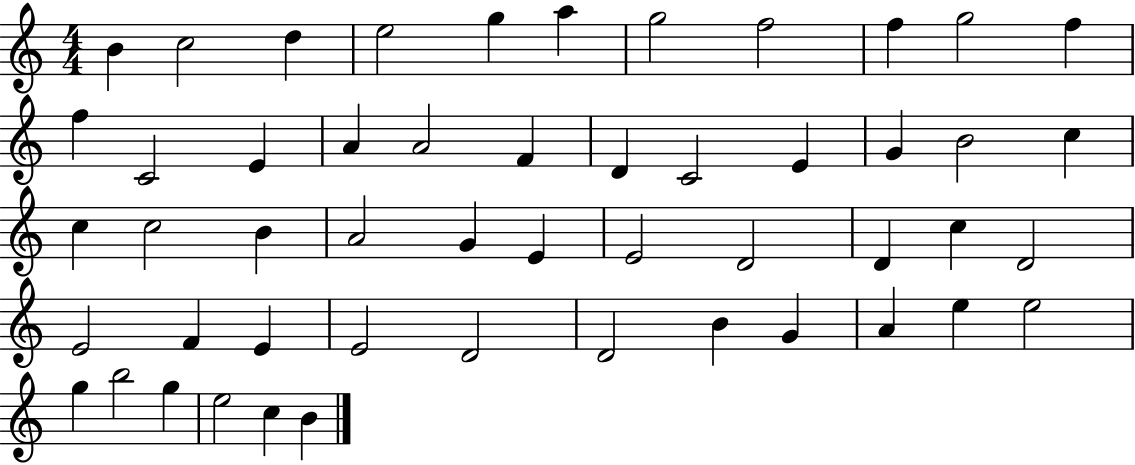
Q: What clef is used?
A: treble